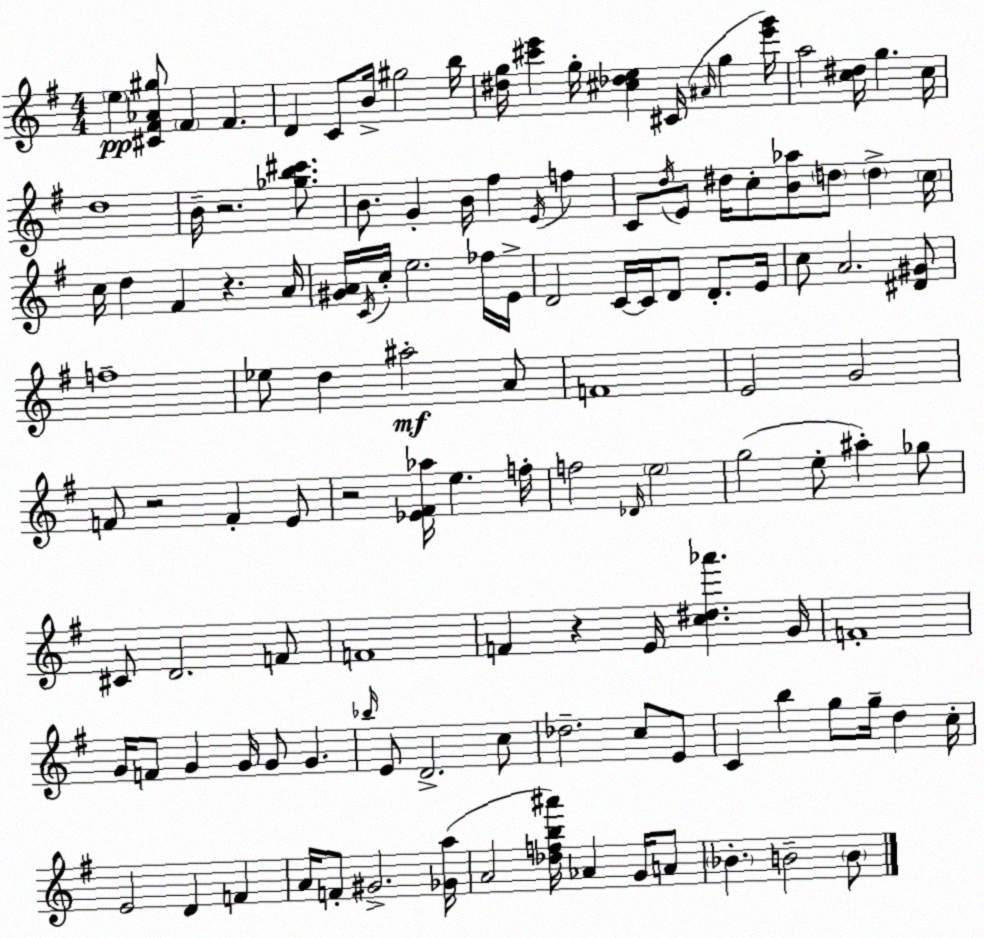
X:1
T:
M:4/4
L:1/8
K:G
!pp!e2 [^CF_A^g] F2 F3 | D2 C !accent!B/2 ^g4 b/2 | [^dg]/2 [^c'e']2 .g/2 [^c_de]2 (^C/2 {^A/2} g2 [e'g']/2) | a4 [c^d]/2 g3 c/2 |
d8 | !tenuto!B/2 z6 [_gb^c']3/2 | B3/2 .G2 B/2 f2 {/E/2} =f2 | C {/d/2} E ^d/2 .c [B_a] =d !accent!=d2 c/2 |
c/2 d2 F2 z3 A/2 | [^GA]/2 {/C/2} .c/2 e6 _f/2 !accent!E/2 | D4 C/2- C/2 D .D3/2 E/2 | c A6 [^D^G] |
!tenuto!=f8 | _e d2 !mf!.^a4 =A | =F8 | E4 G4 |
=F z4 .=F2 E | z4 [_EF_a]/2 =e3 .=f/2 | =f4 {_D/2} e4 | (g4 .e .^a2) _g |
^C D6 =F | =F8 | =F2 z2 E/2 [c^d_a']3 G/2 | .=F8 |
G/2 =F G2 G/2 G G3 | {_b/2} E !accent!D6 c | !tenuto!_d6 c E | C2 b2 g !tenuto!g/2 d2 .c/2 |
E4 D2 =F2 | A/2 .=F !accent!^G6 ([_Ga]/2 | A4 [_d=fb^a']/2) _A2 G/2 =A | ._B3 !tenuto!=B4 =B |]